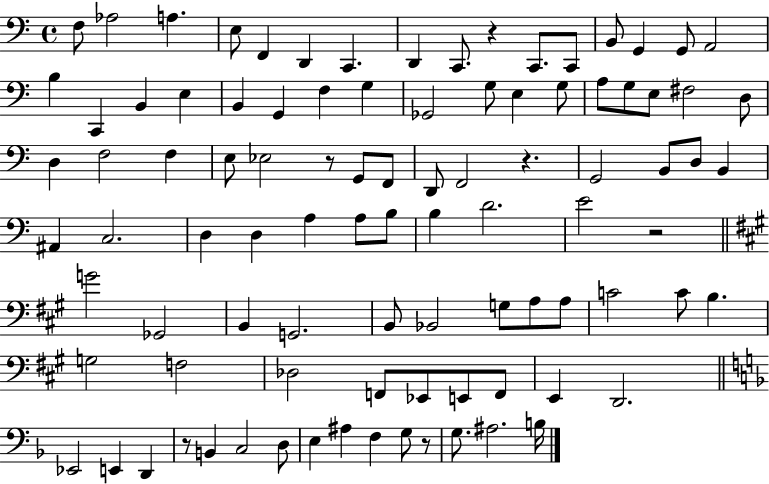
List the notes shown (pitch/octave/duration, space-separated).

F3/e Ab3/h A3/q. E3/e F2/q D2/q C2/q. D2/q C2/e. R/q C2/e. C2/e B2/e G2/q G2/e A2/h B3/q C2/q B2/q E3/q B2/q G2/q F3/q G3/q Gb2/h G3/e E3/q G3/e A3/e G3/e E3/e F#3/h D3/e D3/q F3/h F3/q E3/e Eb3/h R/e G2/e F2/e D2/e F2/h R/q. G2/h B2/e D3/e B2/q A#2/q C3/h. D3/q D3/q A3/q A3/e B3/e B3/q D4/h. E4/h R/h G4/h Gb2/h B2/q G2/h. B2/e Bb2/h G3/e A3/e A3/e C4/h C4/e B3/q. G3/h F3/h Db3/h F2/e Eb2/e E2/e F2/e E2/q D2/h. Eb2/h E2/q D2/q R/e B2/q C3/h D3/e E3/q A#3/q F3/q G3/e R/e G3/e. A#3/h. B3/s